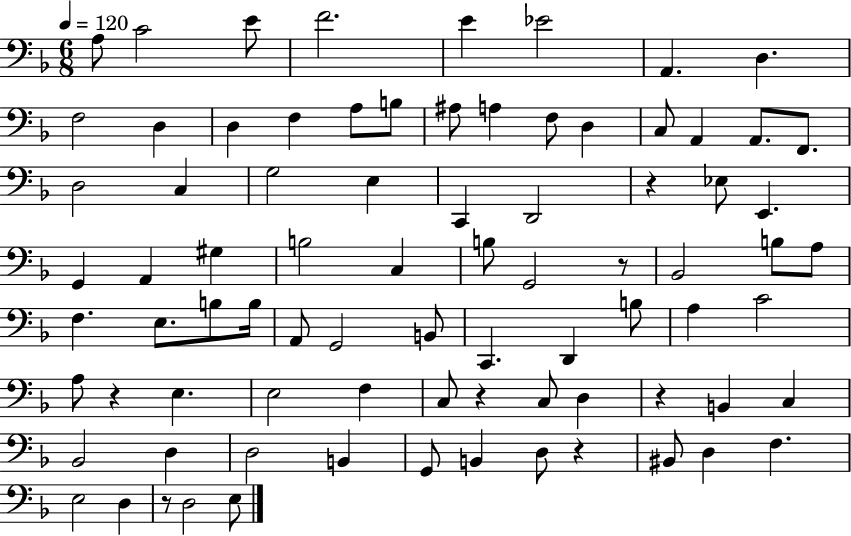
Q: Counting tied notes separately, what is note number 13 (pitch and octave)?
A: A3